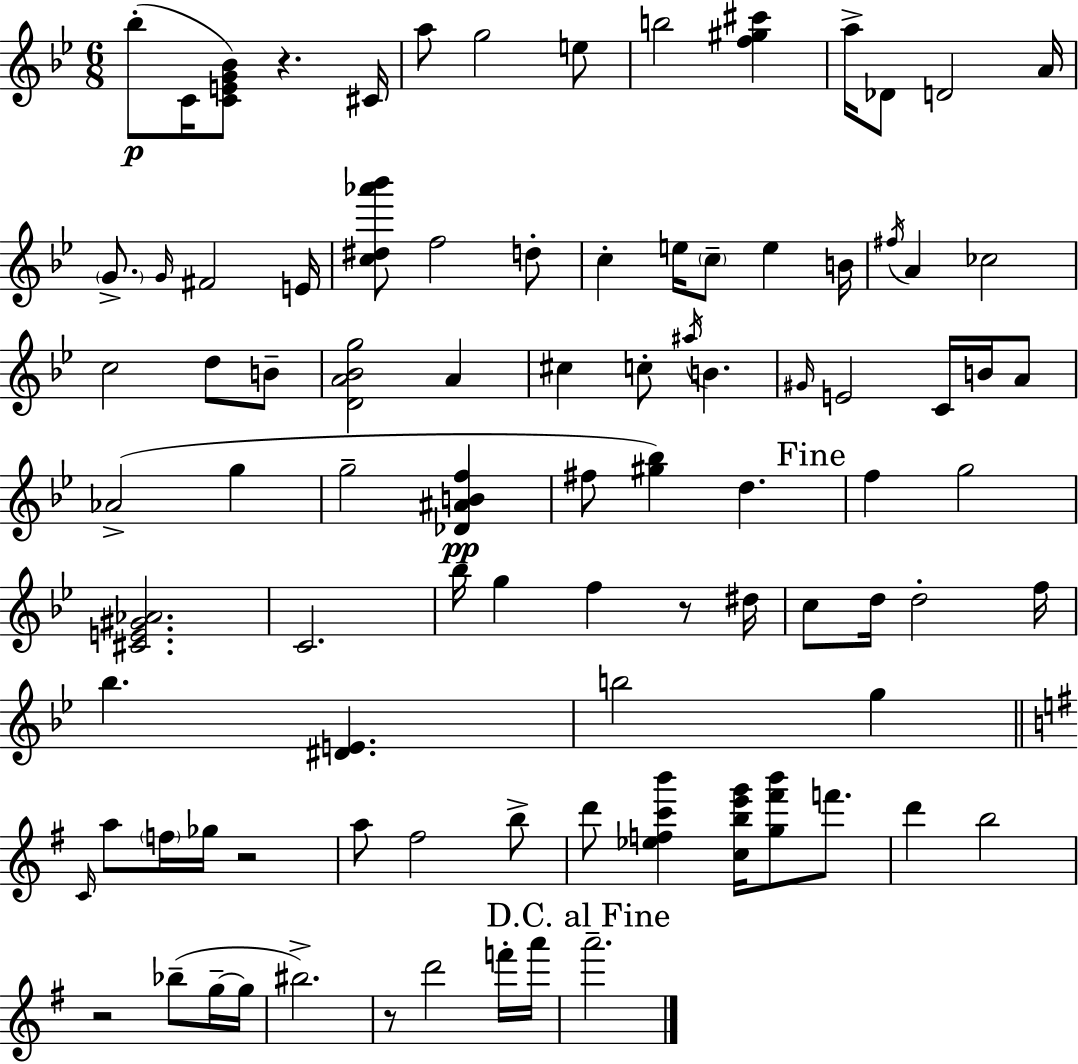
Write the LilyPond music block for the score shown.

{
  \clef treble
  \numericTimeSignature
  \time 6/8
  \key bes \major
  bes''8-.(\p c'16 <c' e' g' bes'>8) r4. cis'16 | a''8 g''2 e''8 | b''2 <f'' gis'' cis'''>4 | a''16-> des'8 d'2 a'16 | \break \parenthesize g'8.-> \grace { g'16 } fis'2 e'16 | <c'' dis'' aes''' bes'''>8 f''2 d''8-. | c''4-. e''16 \parenthesize c''8-- e''4 b'16 | \acciaccatura { fis''16 } a'4 ces''2 | \break c''2 d''8 b'8-- | <d' a' bes' g''>2 a'4 | cis''4 c''8-. \acciaccatura { ais''16 } b'4. | \grace { gis'16 } e'2 c'16 b'16 a'8 | \break aes'2->( g''4 | g''2-- <des' ais' b' f''>4\pp | fis''8 <gis'' bes''>4) d''4. | \once \override Score.RehearsalMark.break-visibility = #begin-of-line-invisible \once \override Score.RehearsalMark.self-alignment-X = #RIGHT \mark "Fine" f''4 g''2 | \break <cis' e' gis' aes'>2. | c'2. | bes''16 g''4 f''4 r8 dis''16 | c''8 d''16 d''2-. f''16 | \break bes''4. <dis' e'>4. | b''2 g''4 | \bar "||" \break \key g \major \grace { c'16 } a''8 \parenthesize f''16 ges''16 r2 | a''8 fis''2 b''8-> | d'''8 <ees'' f'' c''' b'''>4 <c'' b'' e''' g'''>16 <g'' fis''' b'''>8 f'''8. | d'''4 b''2 | \break r2 bes''8--( g''16--~ g''16 | bis''2.->) | r8 d'''2 f'''16-. a'''16 | a'''2.-- | \break \once \override Score.RehearsalMark.break-visibility = #begin-of-line-invisible \once \override Score.RehearsalMark.self-alignment-X = #RIGHT \mark "D.C. al Fine" \bar "|."
}